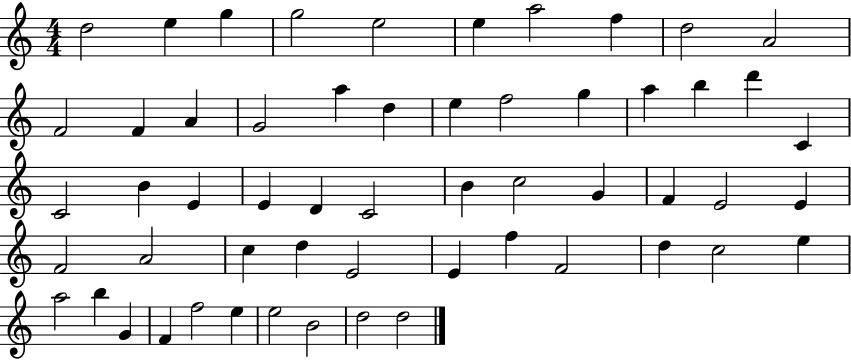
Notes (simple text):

D5/h E5/q G5/q G5/h E5/h E5/q A5/h F5/q D5/h A4/h F4/h F4/q A4/q G4/h A5/q D5/q E5/q F5/h G5/q A5/q B5/q D6/q C4/q C4/h B4/q E4/q E4/q D4/q C4/h B4/q C5/h G4/q F4/q E4/h E4/q F4/h A4/h C5/q D5/q E4/h E4/q F5/q F4/h D5/q C5/h E5/q A5/h B5/q G4/q F4/q F5/h E5/q E5/h B4/h D5/h D5/h